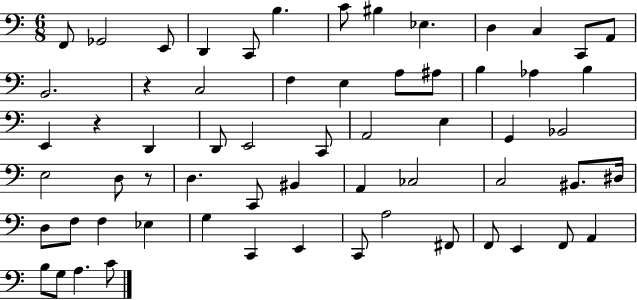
F2/e Gb2/h E2/e D2/q C2/e B3/q. C4/e B#3/q Eb3/q. D3/q C3/q C2/e A2/e B2/h. R/q C3/h F3/q E3/q A3/e A#3/e B3/q Ab3/q B3/q E2/q R/q D2/q D2/e E2/h C2/e A2/h E3/q G2/q Bb2/h E3/h D3/e R/e D3/q. C2/e B#2/q A2/q Cb3/h C3/h B#2/e. D#3/s D3/e F3/e F3/q Eb3/q G3/q C2/q E2/q C2/e A3/h F#2/e F2/e E2/q F2/e A2/q B3/e G3/e A3/q. C4/e